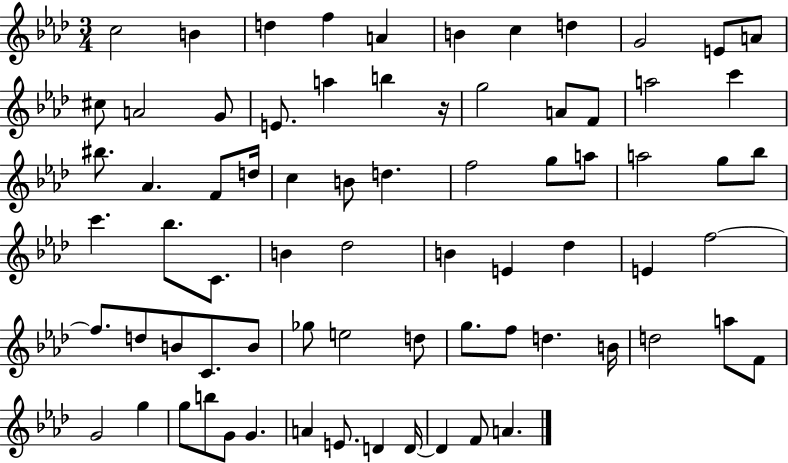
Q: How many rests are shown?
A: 1